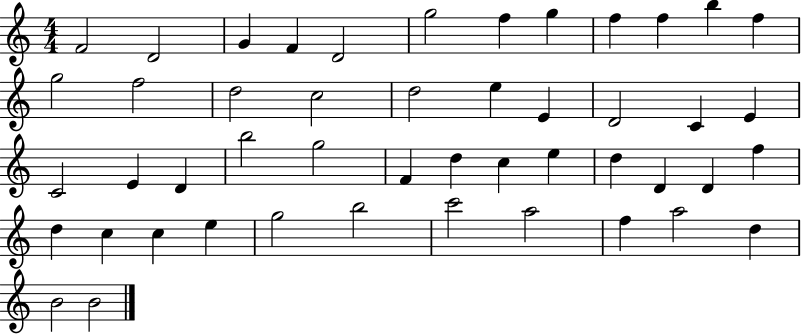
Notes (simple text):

F4/h D4/h G4/q F4/q D4/h G5/h F5/q G5/q F5/q F5/q B5/q F5/q G5/h F5/h D5/h C5/h D5/h E5/q E4/q D4/h C4/q E4/q C4/h E4/q D4/q B5/h G5/h F4/q D5/q C5/q E5/q D5/q D4/q D4/q F5/q D5/q C5/q C5/q E5/q G5/h B5/h C6/h A5/h F5/q A5/h D5/q B4/h B4/h